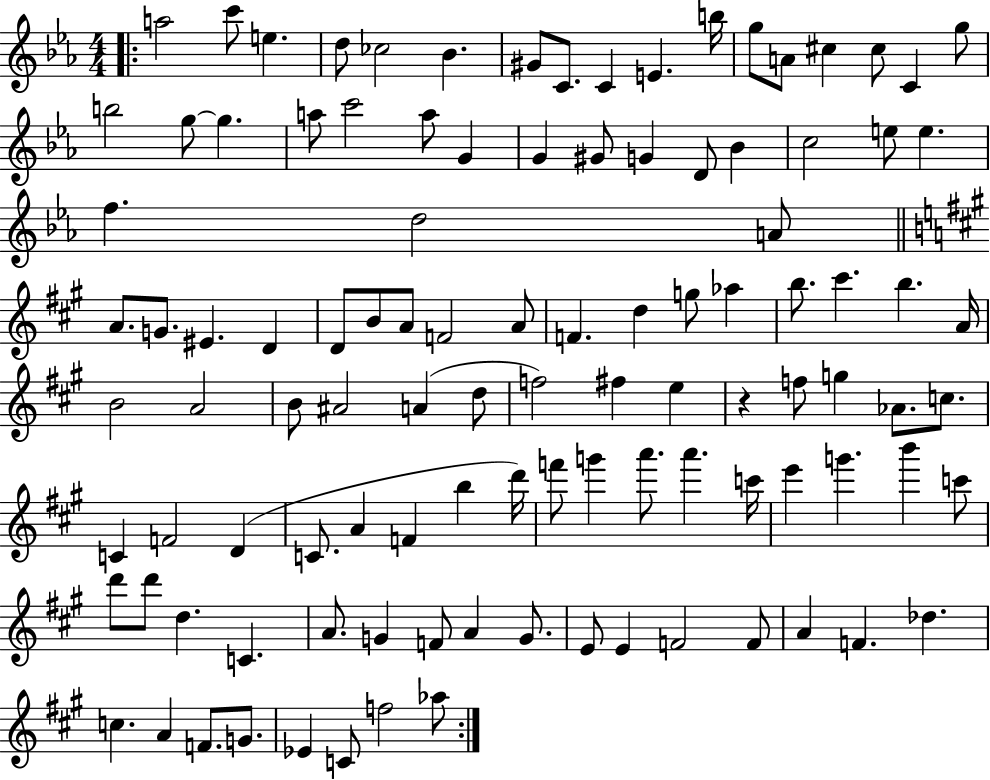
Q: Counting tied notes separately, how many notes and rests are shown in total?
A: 107